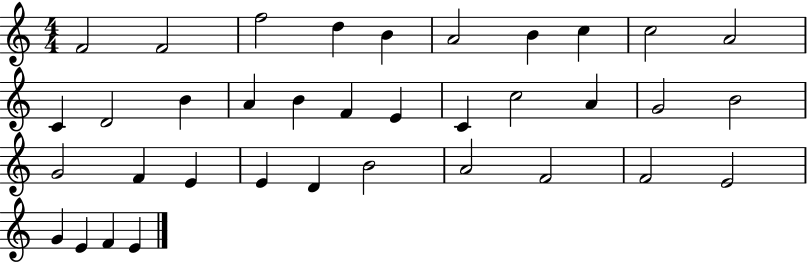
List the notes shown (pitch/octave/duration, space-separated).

F4/h F4/h F5/h D5/q B4/q A4/h B4/q C5/q C5/h A4/h C4/q D4/h B4/q A4/q B4/q F4/q E4/q C4/q C5/h A4/q G4/h B4/h G4/h F4/q E4/q E4/q D4/q B4/h A4/h F4/h F4/h E4/h G4/q E4/q F4/q E4/q